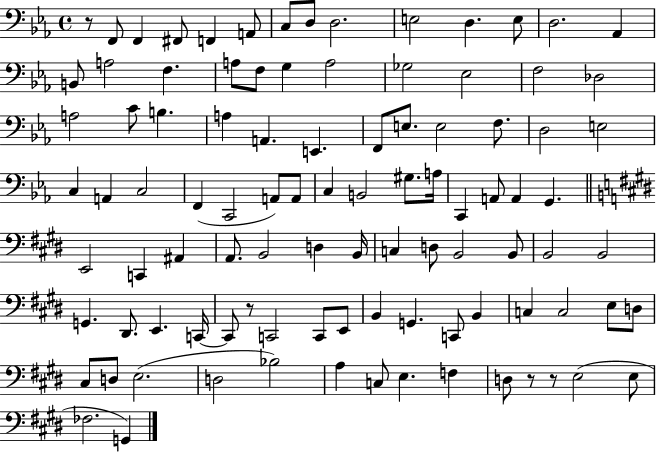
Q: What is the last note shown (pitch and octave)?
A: G2